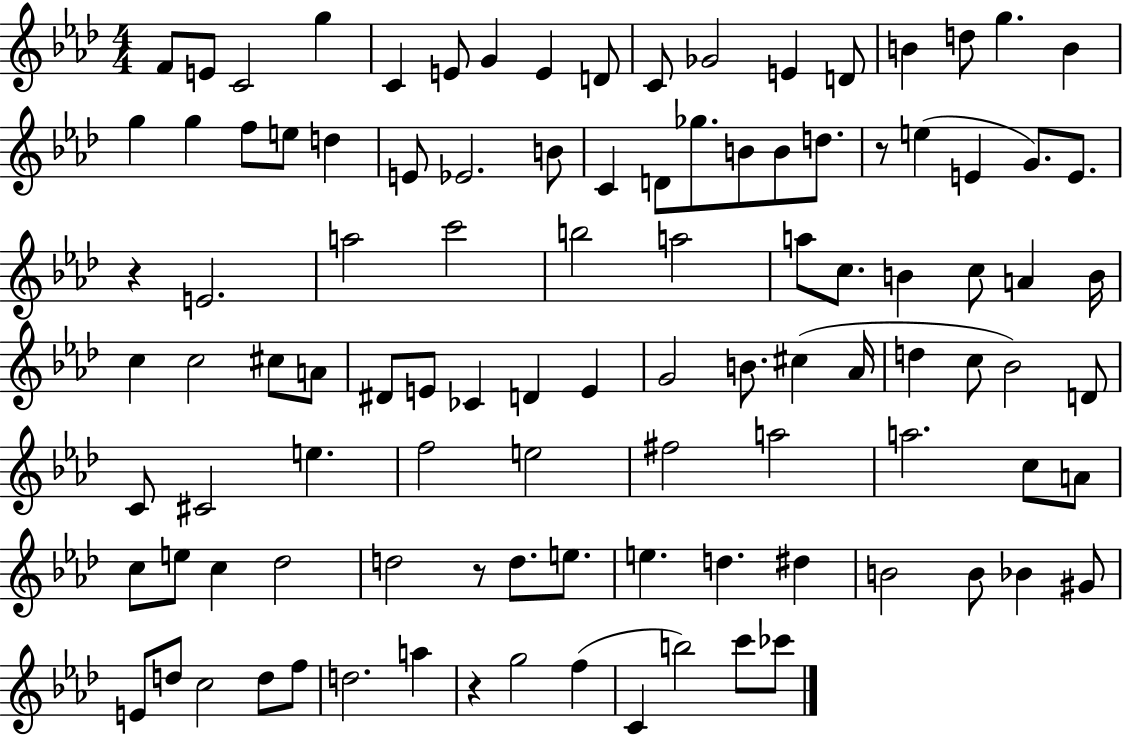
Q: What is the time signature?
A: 4/4